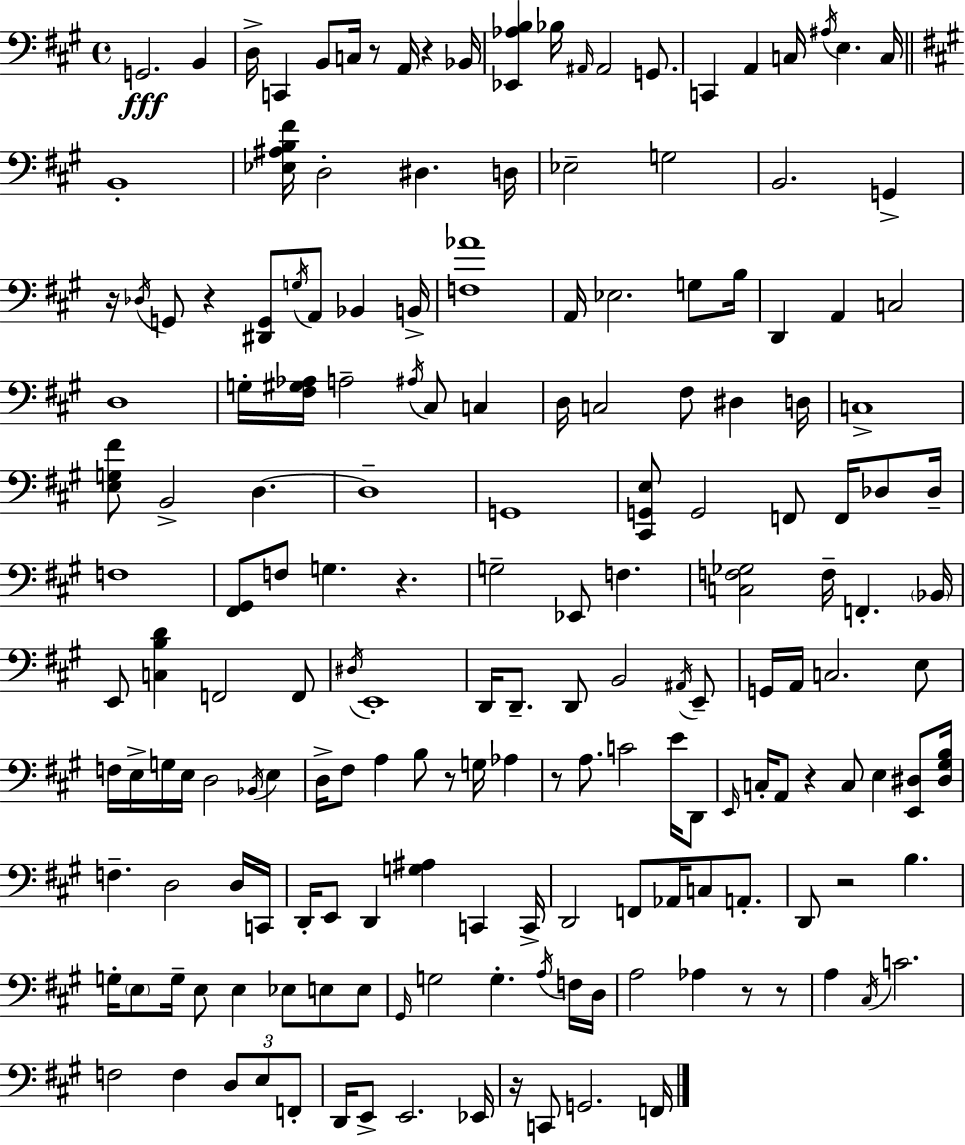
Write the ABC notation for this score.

X:1
T:
M:C
L:1/8
K:A clef=bass
!fff!=G,,6 B,,2 | !accent!D,/2 =C,,2 B,, =C,/2 z A,,/2 z2 _B,,/2 | [_E,,_A,B,]2 _B,/2 {^A,,/2} ^A,,4 =G,,3/2 | =C,,2 A,,2 =C,/2 {/^A,/2} E,3 =C,/2 ||
K:A clef=bass
.B,,8 | [_E,^A,B,F]/2 .D,4 ^D,3 =D,/2 | !tenuto!_E,4 =G,4 | B,,6 !accent!=G,,2 |
z/2 {/_D,/2} =G,, z2 [^D,,=G,,] {/=G,/2} A,, _B,,2 !accent!=B,,/2 | [=F,_A]8 | A,,/2 _E,6 =G, B,/2 | D,,2 A,,2 =C,4 |
D,8 | .=G,/2 [F,^G,_A,]/2 !tenuto!=A,4 {/^A,/2} C, =C,2 | D,/2 =C,4 F, ^D,2 =D,/2 | !accent!=C,8 |
[E,=G,F] !accent!B,,4 D,3- | !tenuto!D,8 | =G,,8 | [C,,=G,,E,] =G,,4 =F,, =F,,/2 _D, !tenuto!_D,/2 |
=F,8 | [F,,G,,] =F, =G,3 z3 | !tenuto!=G,4 _E,, =F,3 | [=C,=F,_G,]4 !tenuto!=F,/2 .=F,,3 _B,,/2 |
E,, [=C,B,D]2 =F,,4 =F,, | {/^D,/2} .E,,8 | D,,/2 !tenuto!D,,3/2 D,, B,,4 {/^A,,/2} !tenuto!E,, | =G,,/2 A,,/2 =C,6 E, |
=F,/2 !accent!E,/2 =G,/2 E,/2 D,4 {/_B,,/2} E,2 | !accent!D,/2 F, A,2 B, z =G,/2 _A,2 | z A,3/2 =C4 E/2 D,, | {E,,/2} .=C,/2 A,, z2 =C, E,2 [E,,^D,] [^D,G,B,]/2 |
!tenuto!=F,3 D,4 D,/2 =C,,/2 | .D,,/2 E,, D,,2 [=G,^A,]2 =C,,2 !accent!=C,,/2 | D,,4 =F,, _A,,/2 =C, .=A,,3/2 | D,, z4 B,3 |
.=G,/2 E, !tenuto!=G,/2 E, E,2 _E, =E, =E, | {G,,/2} =G,4 .=G,3 {/A,/2} =F,/2 D,/2 | A,4 _A,2 z z | A,2 {/C,/2} =C6 |
=F,4 =F,2 (3D, E, .=F,, | D,,/2 !accent!E,, E,,6 _E,,/2 | z/2 =C,, =G,,6 =F,,/2 |]